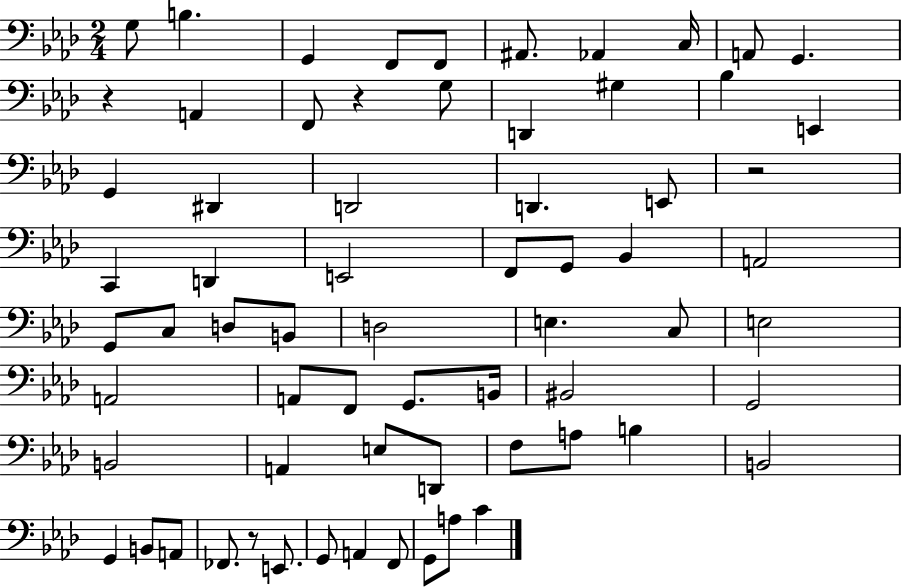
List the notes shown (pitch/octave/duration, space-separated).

G3/e B3/q. G2/q F2/e F2/e A#2/e. Ab2/q C3/s A2/e G2/q. R/q A2/q F2/e R/q G3/e D2/q G#3/q Bb3/q E2/q G2/q D#2/q D2/h D2/q. E2/e R/h C2/q D2/q E2/h F2/e G2/e Bb2/q A2/h G2/e C3/e D3/e B2/e D3/h E3/q. C3/e E3/h A2/h A2/e F2/e G2/e. B2/s B#2/h G2/h B2/h A2/q E3/e D2/e F3/e A3/e B3/q B2/h G2/q B2/e A2/e Fb2/e. R/e E2/e. G2/e A2/q F2/e G2/e A3/e C4/q